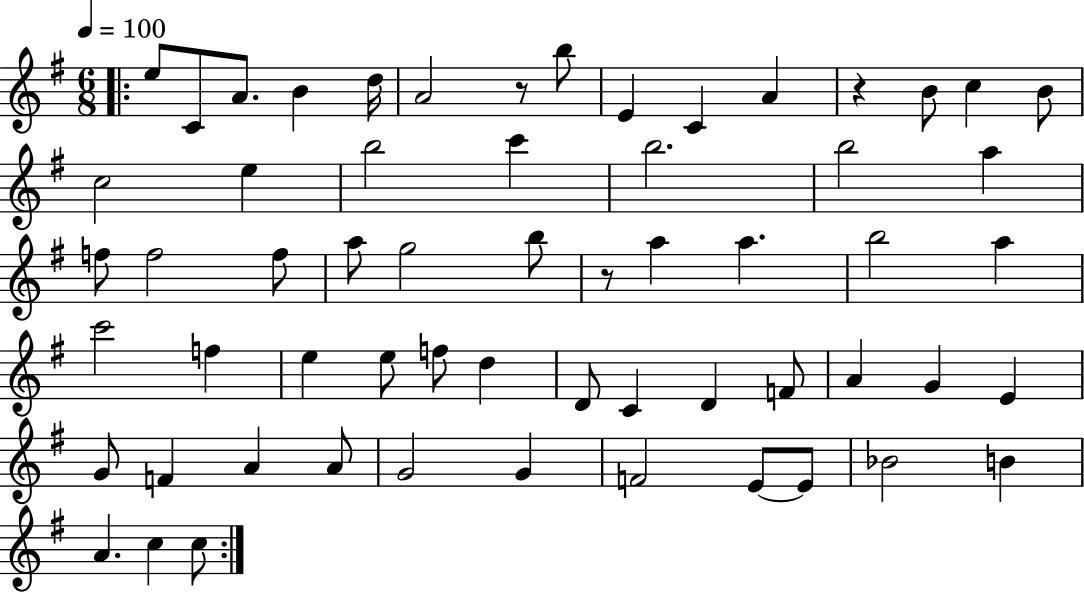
E5/e C4/e A4/e. B4/q D5/s A4/h R/e B5/e E4/q C4/q A4/q R/q B4/e C5/q B4/e C5/h E5/q B5/h C6/q B5/h. B5/h A5/q F5/e F5/h F5/e A5/e G5/h B5/e R/e A5/q A5/q. B5/h A5/q C6/h F5/q E5/q E5/e F5/e D5/q D4/e C4/q D4/q F4/e A4/q G4/q E4/q G4/e F4/q A4/q A4/e G4/h G4/q F4/h E4/e E4/e Bb4/h B4/q A4/q. C5/q C5/e